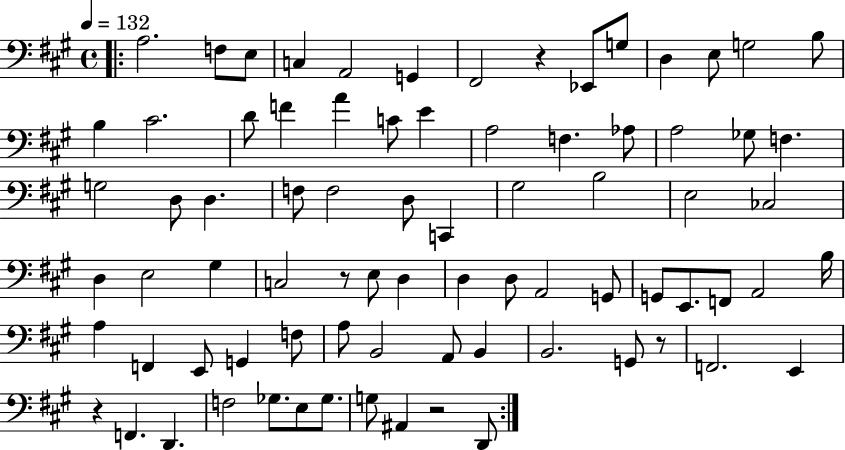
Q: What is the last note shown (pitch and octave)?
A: D2